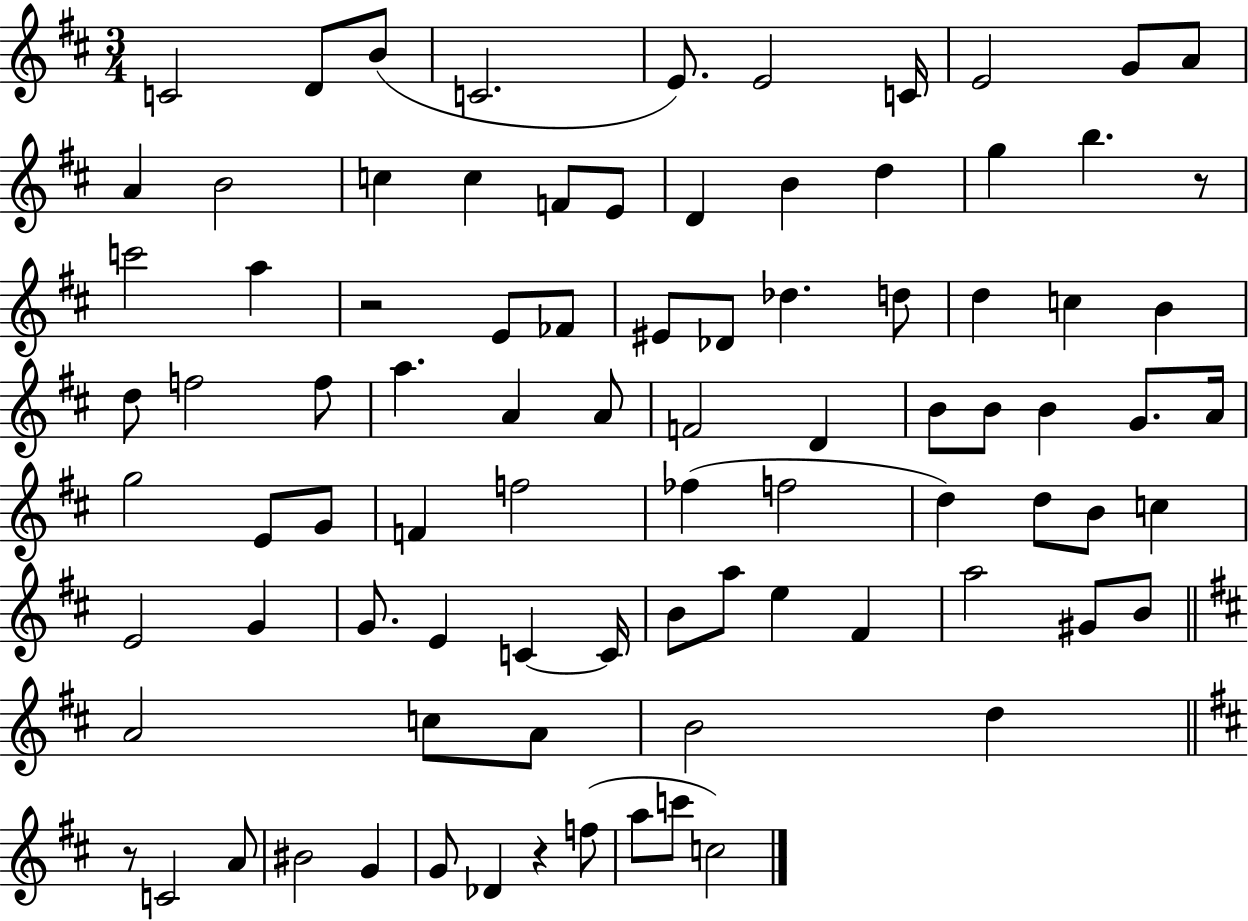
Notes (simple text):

C4/h D4/e B4/e C4/h. E4/e. E4/h C4/s E4/h G4/e A4/e A4/q B4/h C5/q C5/q F4/e E4/e D4/q B4/q D5/q G5/q B5/q. R/e C6/h A5/q R/h E4/e Fb4/e E#4/e Db4/e Db5/q. D5/e D5/q C5/q B4/q D5/e F5/h F5/e A5/q. A4/q A4/e F4/h D4/q B4/e B4/e B4/q G4/e. A4/s G5/h E4/e G4/e F4/q F5/h Fb5/q F5/h D5/q D5/e B4/e C5/q E4/h G4/q G4/e. E4/q C4/q C4/s B4/e A5/e E5/q F#4/q A5/h G#4/e B4/e A4/h C5/e A4/e B4/h D5/q R/e C4/h A4/e B#4/h G4/q G4/e Db4/q R/q F5/e A5/e C6/e C5/h